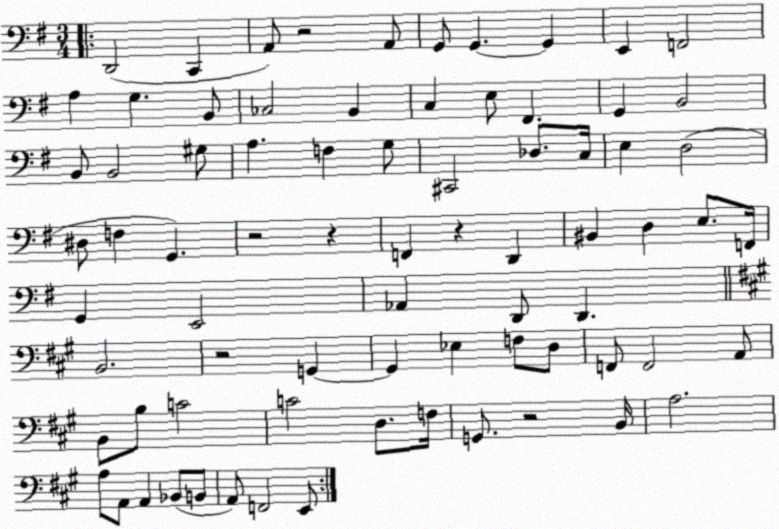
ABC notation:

X:1
T:
M:3/4
L:1/8
K:G clef=bass
|: (D,,4 C,,2 | A,,) z4 A,, | G,, G,,3- G,,2 | E,,2 =F,,4 |
A,2 G,3 B,, | _C,4 B,,2 | C,2 E, F,,3 | G,,2 B,,4 |
B,, B,,4 ^G, | A,3 =F,2 G, | ^C,,4 _D,3/2 =C,/2 | E,2 (D,4 |
^D, =F,2 G,,3) | z4 z2 | =F,,2 z2 D,,2 | ^B,,2 D,2 E,3/2 =F,,/2 |
G,,2 E,,4 | _A,,2 D,, D,,3 ||
K:A clef=bass
B,,6 | z4 =G,,2- | =G,,2 _E,2 =F, D, | =F,, =F,,4 A,, |
B,, B, =C4 | =C4 D,3/2 =F,/2 | =G,,3/2 z4 B,,/2 | A,6 |
A, A,, A,,2 (_B,, =B,, | A,,) =F,,4 E,, :|